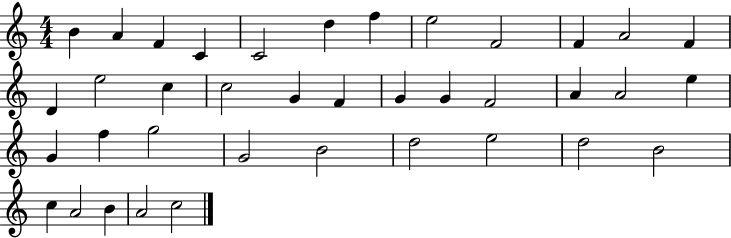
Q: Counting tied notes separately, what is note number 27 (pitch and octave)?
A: G5